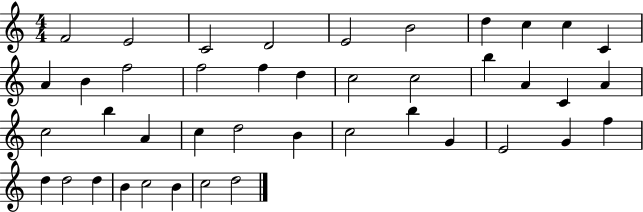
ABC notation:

X:1
T:
M:4/4
L:1/8
K:C
F4 E4 | C4 D4 | E4 B4 | d2 c2 c2 C2 |
A2 B2 f4 | f4 f2 d2 | c4 c4 | b2 A2 C2 A2 |
c4 b2 A2 | c2 d4 B2 | c4 b2 G2 | E4 G2 f2 |
d2 d4 d2 | B2 c4 B2 | c4 d4 |]